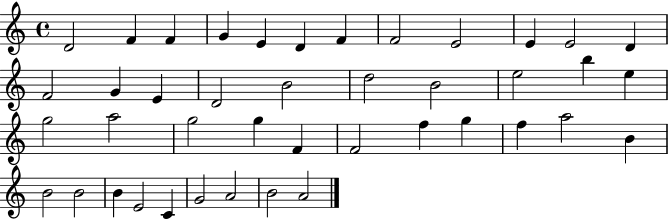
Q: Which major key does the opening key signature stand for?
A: C major